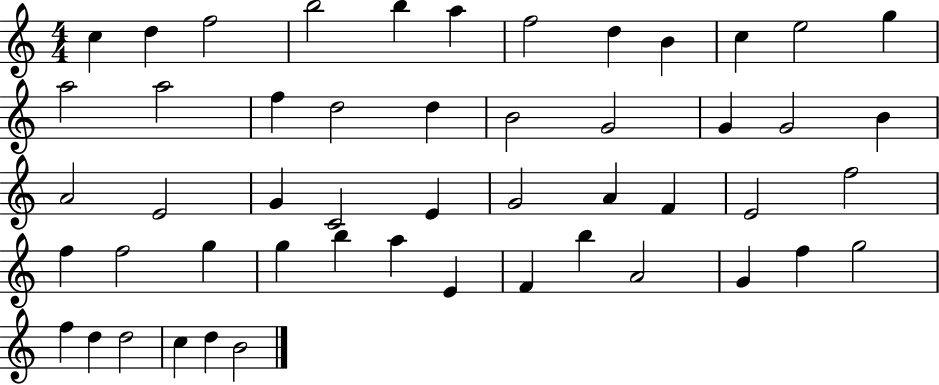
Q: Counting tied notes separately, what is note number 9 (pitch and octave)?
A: B4